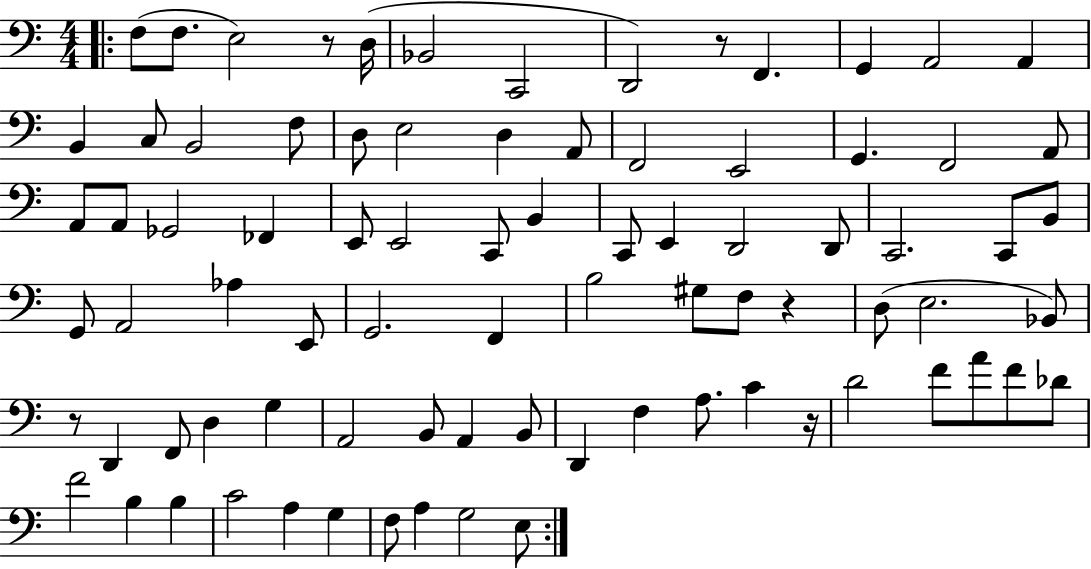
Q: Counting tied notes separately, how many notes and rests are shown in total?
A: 83